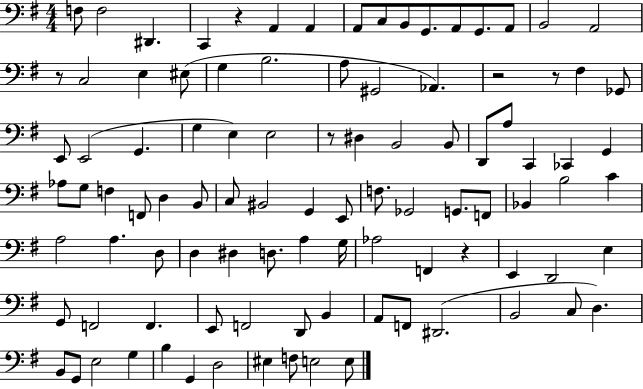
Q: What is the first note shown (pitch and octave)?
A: F3